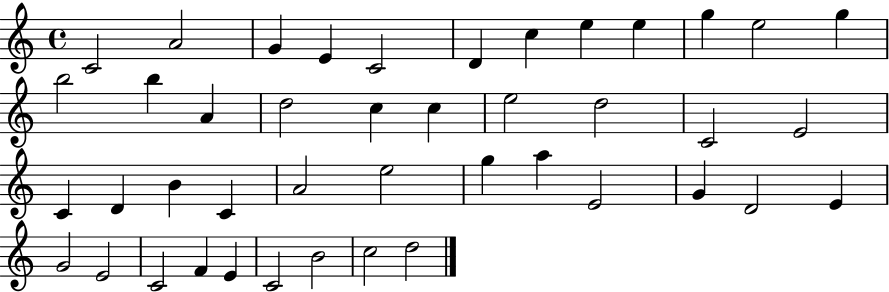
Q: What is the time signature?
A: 4/4